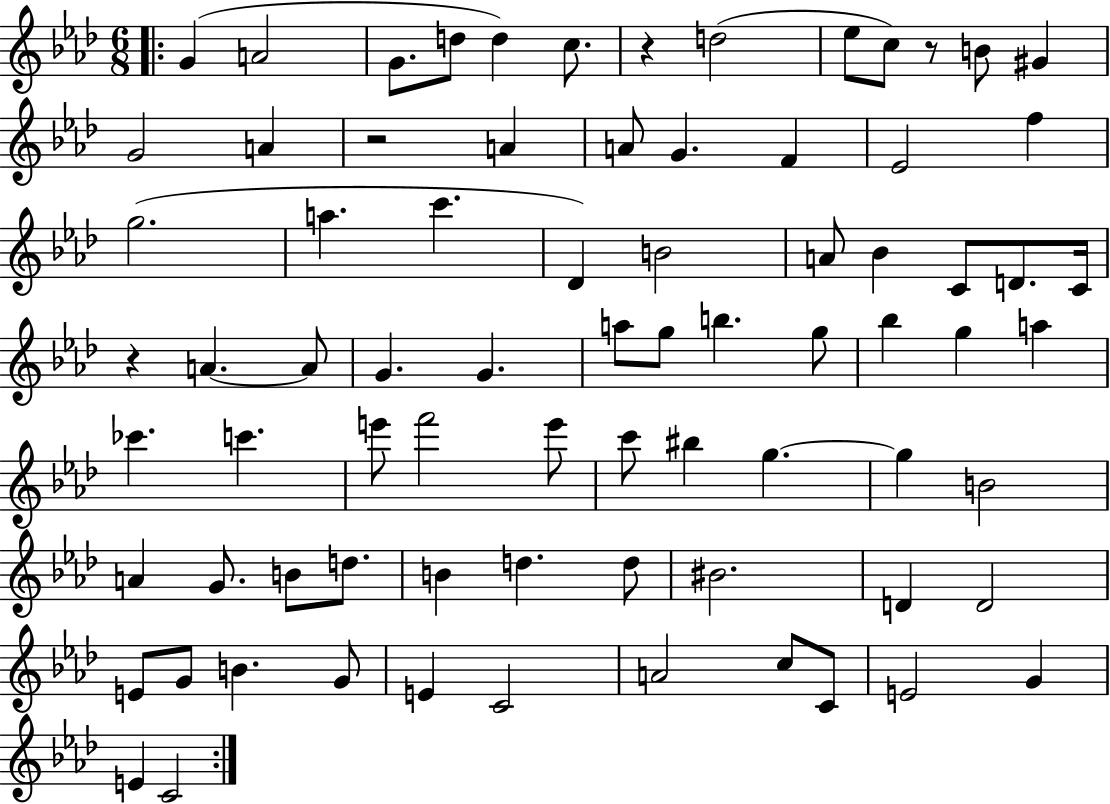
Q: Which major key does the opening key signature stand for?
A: Ab major